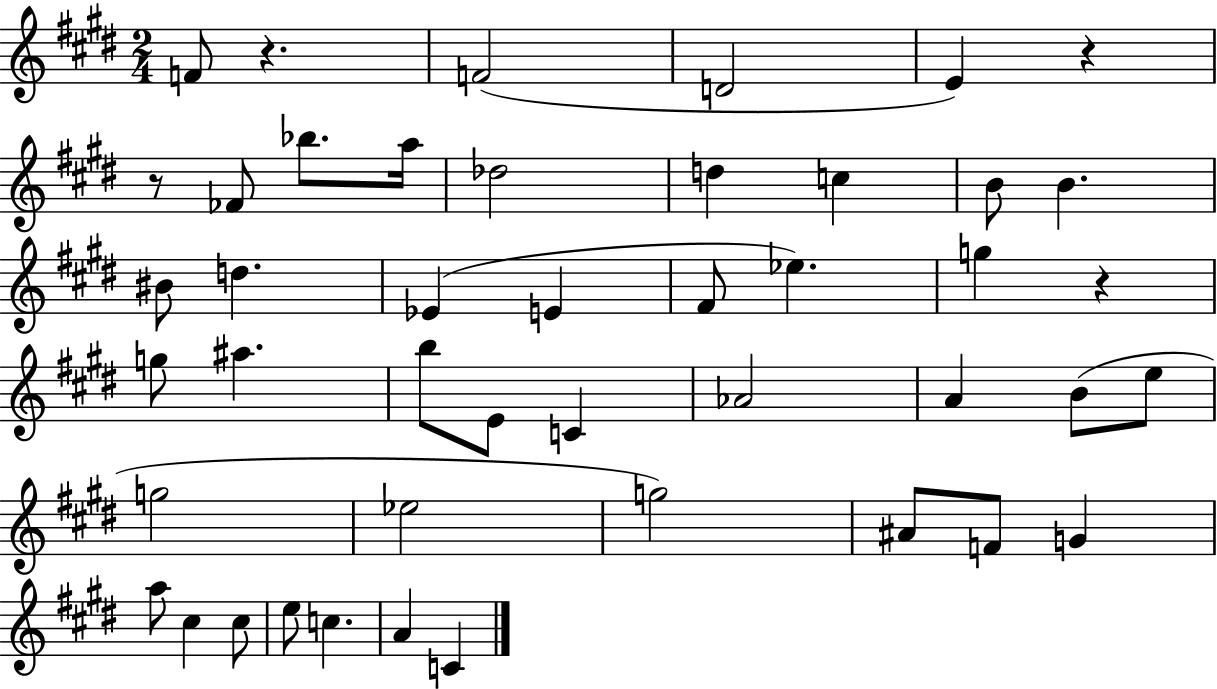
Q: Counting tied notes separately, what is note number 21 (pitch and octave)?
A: A#5